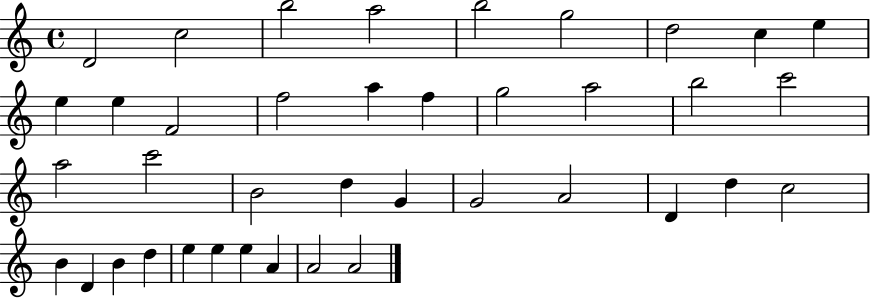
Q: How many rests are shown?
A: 0